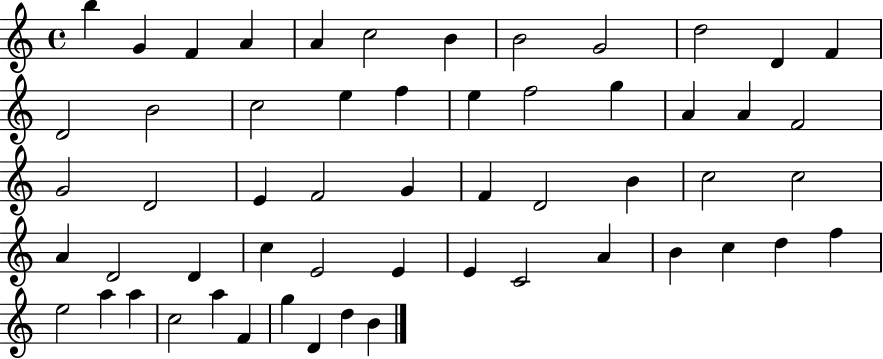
{
  \clef treble
  \time 4/4
  \defaultTimeSignature
  \key c \major
  b''4 g'4 f'4 a'4 | a'4 c''2 b'4 | b'2 g'2 | d''2 d'4 f'4 | \break d'2 b'2 | c''2 e''4 f''4 | e''4 f''2 g''4 | a'4 a'4 f'2 | \break g'2 d'2 | e'4 f'2 g'4 | f'4 d'2 b'4 | c''2 c''2 | \break a'4 d'2 d'4 | c''4 e'2 e'4 | e'4 c'2 a'4 | b'4 c''4 d''4 f''4 | \break e''2 a''4 a''4 | c''2 a''4 f'4 | g''4 d'4 d''4 b'4 | \bar "|."
}